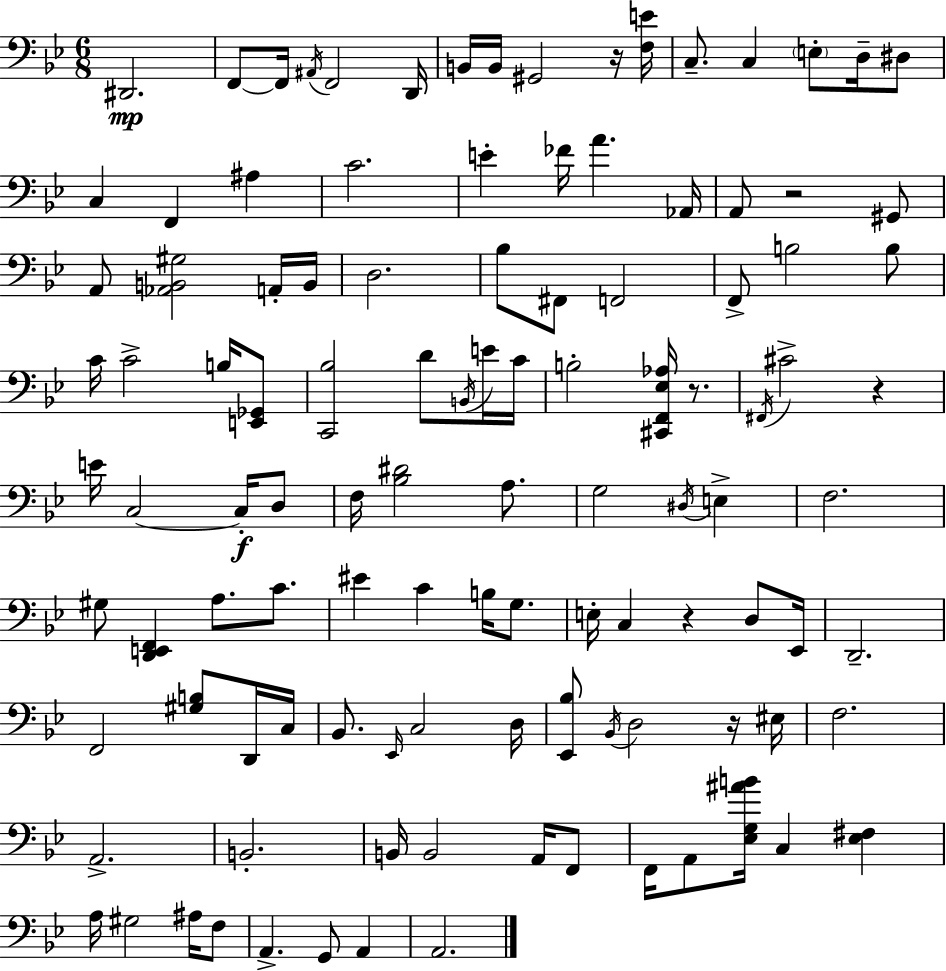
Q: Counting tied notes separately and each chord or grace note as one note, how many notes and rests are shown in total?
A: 111